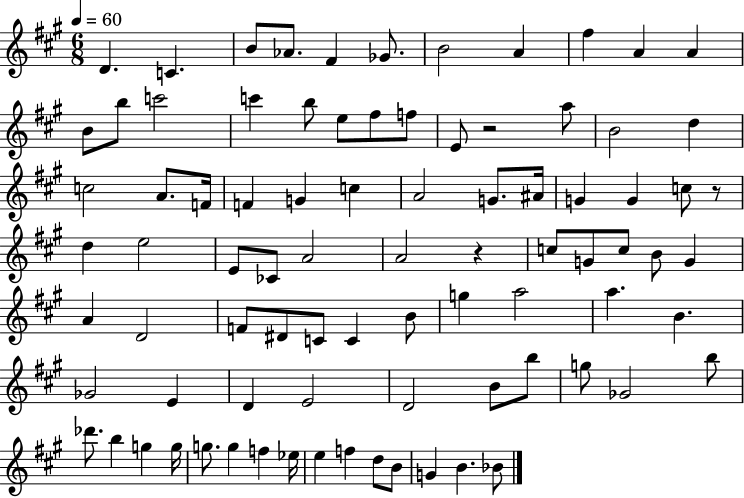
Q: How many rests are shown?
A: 3